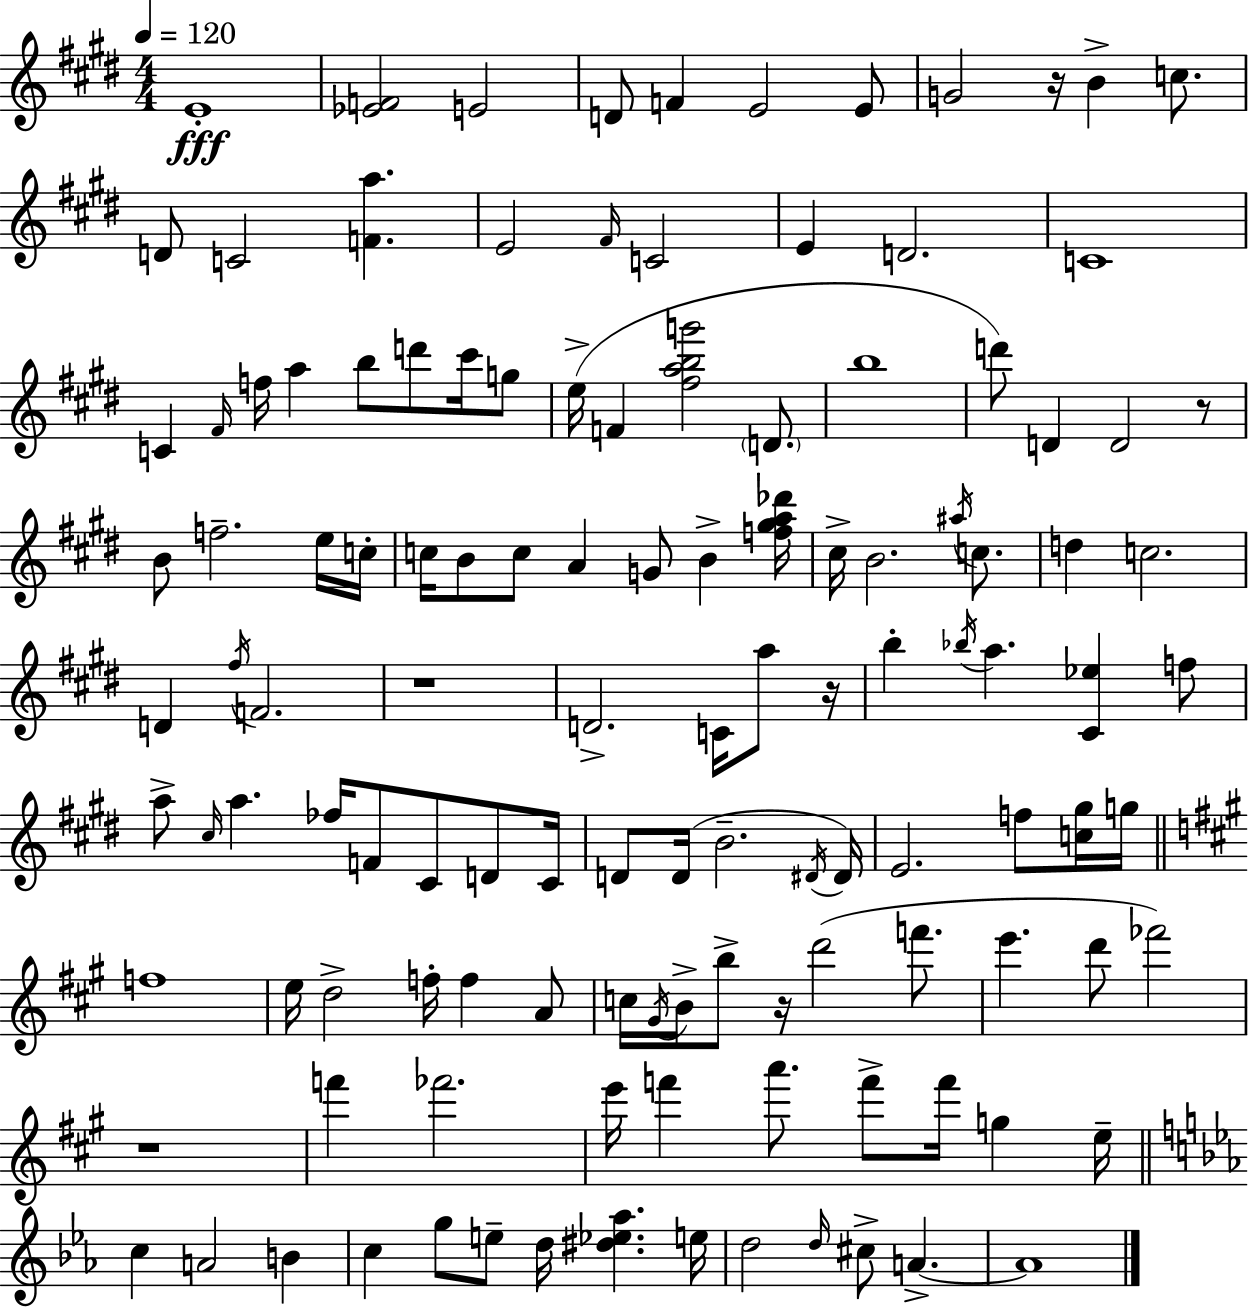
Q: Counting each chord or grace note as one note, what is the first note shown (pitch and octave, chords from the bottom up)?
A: E4